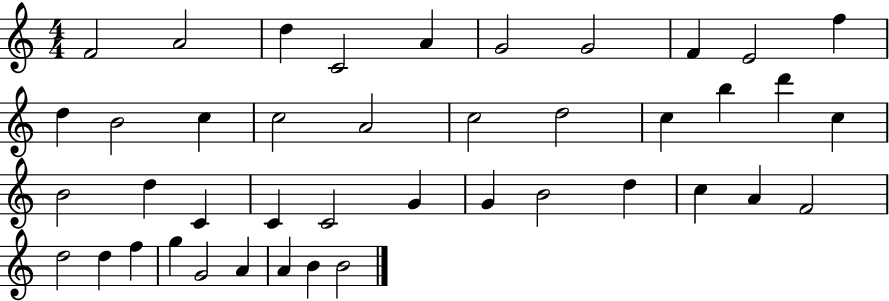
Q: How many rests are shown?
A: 0